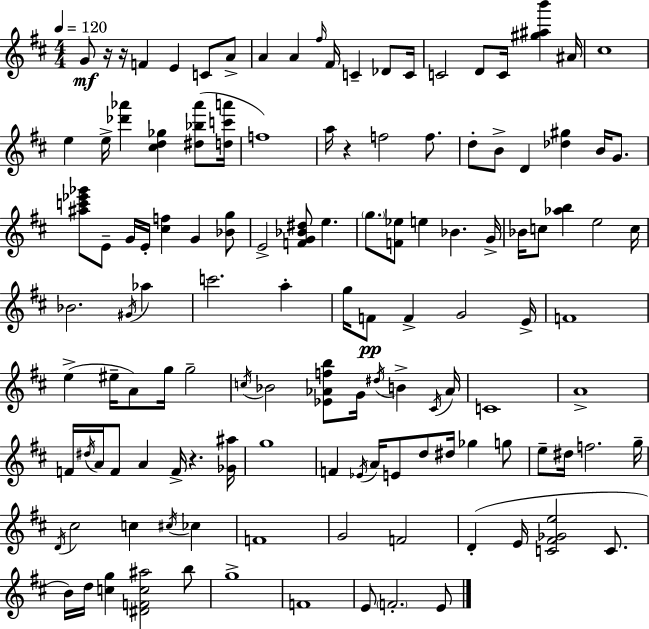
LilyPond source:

{
  \clef treble
  \numericTimeSignature
  \time 4/4
  \key d \major
  \tempo 4 = 120
  g'8\mf r16 r16 f'4 e'4 c'8 a'8-> | a'4 a'4 \grace { fis''16 } fis'16 c'4-- des'8 c'16 | c'2 d'8 c'16 <gis'' ais'' b'''>4 ais'16 | cis''1 | \break e''4 e''16-> <des''' aes'''>4 <cis'' d'' ges''>4 <dis'' bes'' aes'''>8( <d'' c''' a'''>16 | f''1) | a''16 r4 f''2 f''8. | d''8-. b'8-> d'4 <des'' gis''>4 b'16 g'8. | \break <ais'' c''' ees''' ges'''>8 e'8-- g'16 e'16-. <cis'' f''>4 g'4 <bes' g''>8 | e'2-> <f' g' bes' dis''>8 e''4. | \parenthesize g''8. <f' ees''>8 e''4 bes'4. g'16-> | bes'16 c''8 <aes'' b''>4 e''2 c''16 | \break bes'2. \acciaccatura { gis'16 } aes''4 | c'''2. a''4-. | g''16 f'8\pp f'4-> g'2 e'16-> | f'1 | \break e''4->( eis''16-- a'8) g''16 g''2-- | \acciaccatura { c''16 } bes'2 <ees' aes' f'' b''>8 g'16 \acciaccatura { dis''16 } b'4-> \acciaccatura { cis'16 } aes'16 | c'1 | a'1-> | \break f'16 \acciaccatura { dis''16 } a'16 f'8 a'4 f'16-> r4. <ges' ais''>16 | g''1 | f'4 \acciaccatura { ees'16 } a'16 e'8 d''8 dis''16 ges''4 g''8 | e''8-- dis''16 f''2. g''16-- | \break \acciaccatura { d'16 } cis''2 c''4 \acciaccatura { cis''16 } ces''4 | f'1 | g'2 f'2 | d'4-.( e'16 <c' fis' ges' e''>2 c'8. | \break b'16) d''16 <c'' g''>4 <dis' f' c'' ais''>2 b''8 | g''1-> | f'1 | e'8 \parenthesize f'2.-. e'8 | \break \bar "|."
}